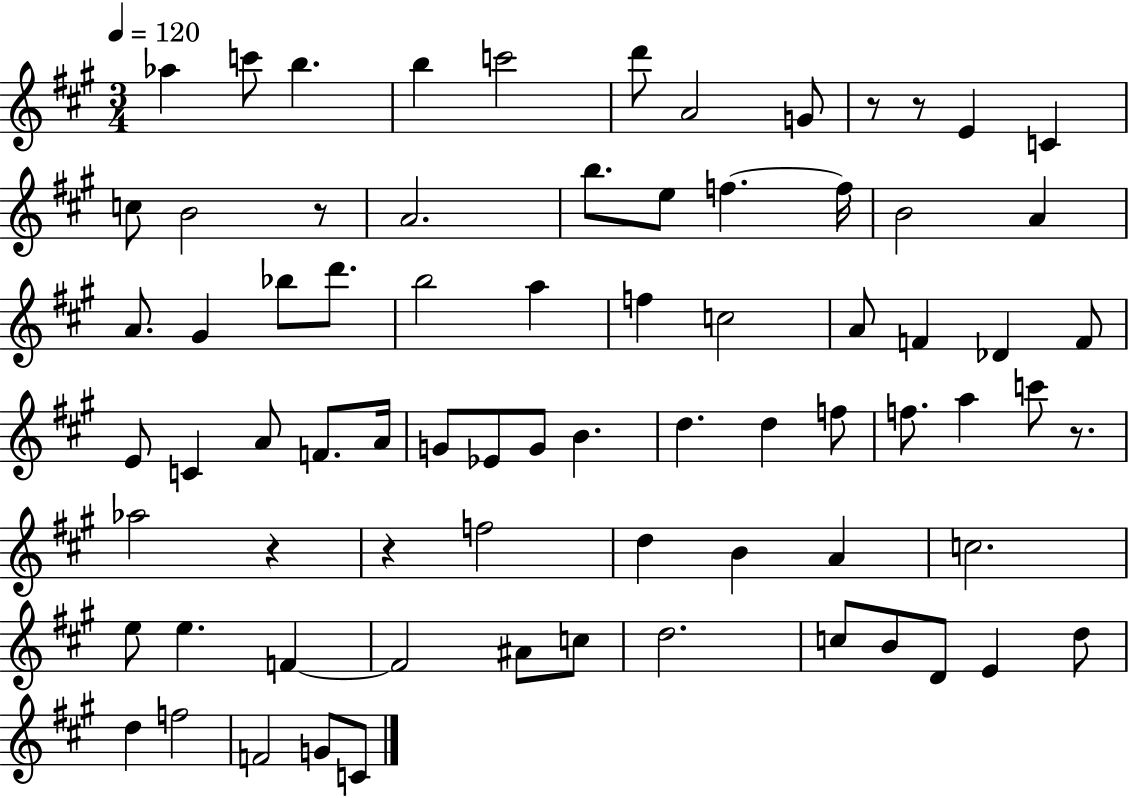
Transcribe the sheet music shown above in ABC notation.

X:1
T:
M:3/4
L:1/8
Q:1/4=120
K:A
_a2 =c' b3 | b2 =c'4 | d' A4 =G | z z E2 =C2 |
=c B4 z | A6 | b3/2 e =f3- =f/2 | B4 A2 |
A3/2 G2 _b d'3/2 | b4 a2 | =f2 =c4 | A =F2 _D2 =F |
E =C2 A =F3/2 A/2 | =G _E =G B3 | d3 d2 =f | =f3/2 a2 =c' z3/2 |
_a4 z2 | z2 =f4 | d2 B2 A2 | =c6 |
e e3 =F2- | =F4 ^A =c | d6 | =c B D E2 d |
d2 =f4 | =F4 =G =C |]